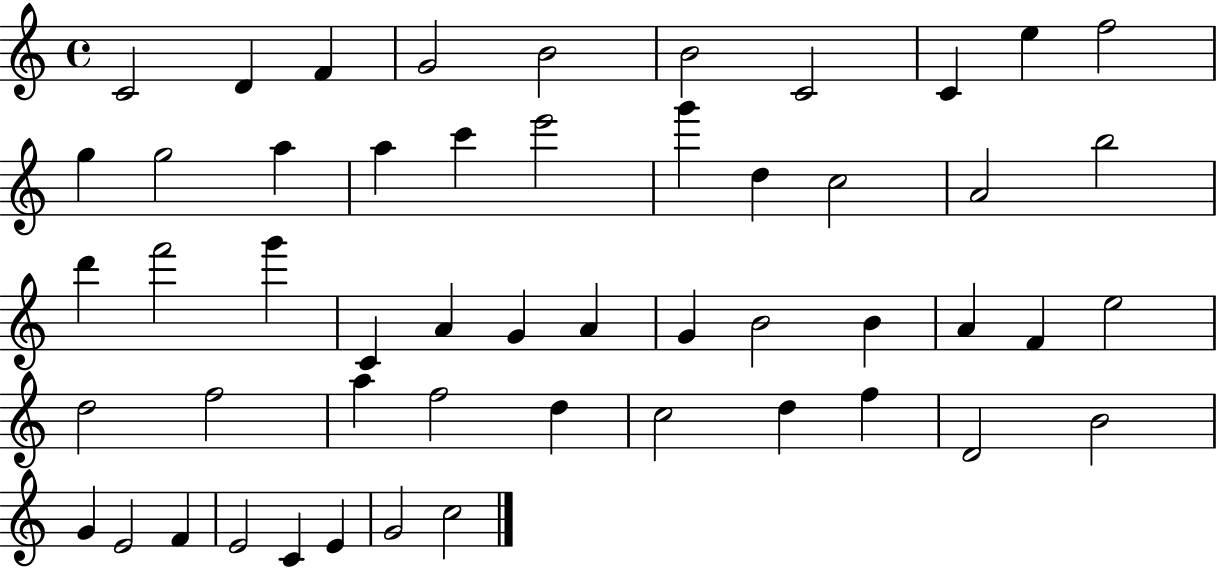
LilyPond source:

{
  \clef treble
  \time 4/4
  \defaultTimeSignature
  \key c \major
  c'2 d'4 f'4 | g'2 b'2 | b'2 c'2 | c'4 e''4 f''2 | \break g''4 g''2 a''4 | a''4 c'''4 e'''2 | g'''4 d''4 c''2 | a'2 b''2 | \break d'''4 f'''2 g'''4 | c'4 a'4 g'4 a'4 | g'4 b'2 b'4 | a'4 f'4 e''2 | \break d''2 f''2 | a''4 f''2 d''4 | c''2 d''4 f''4 | d'2 b'2 | \break g'4 e'2 f'4 | e'2 c'4 e'4 | g'2 c''2 | \bar "|."
}